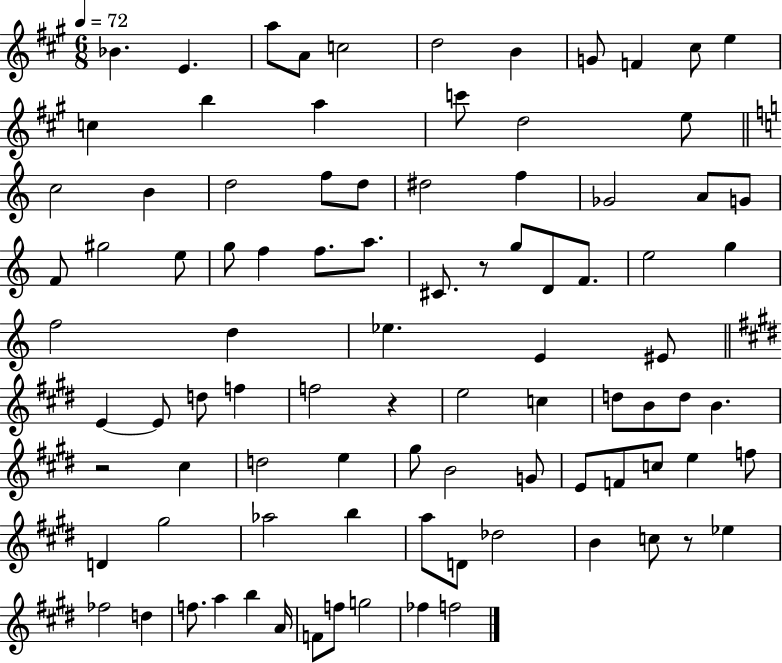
{
  \clef treble
  \numericTimeSignature
  \time 6/8
  \key a \major
  \tempo 4 = 72
  bes'4. e'4. | a''8 a'8 c''2 | d''2 b'4 | g'8 f'4 cis''8 e''4 | \break c''4 b''4 a''4 | c'''8 d''2 e''8 | \bar "||" \break \key a \minor c''2 b'4 | d''2 f''8 d''8 | dis''2 f''4 | ges'2 a'8 g'8 | \break f'8 gis''2 e''8 | g''8 f''4 f''8. a''8. | cis'8. r8 g''8 d'8 f'8. | e''2 g''4 | \break f''2 d''4 | ees''4. e'4 eis'8 | \bar "||" \break \key e \major e'4~ e'8 d''8 f''4 | f''2 r4 | e''2 c''4 | d''8 b'8 d''8 b'4. | \break r2 cis''4 | d''2 e''4 | gis''8 b'2 g'8 | e'8 f'8 c''8 e''4 f''8 | \break d'4 gis''2 | aes''2 b''4 | a''8 d'8 des''2 | b'4 c''8 r8 ees''4 | \break fes''2 d''4 | f''8. a''4 b''4 a'16 | f'8 f''8 g''2 | fes''4 f''2 | \break \bar "|."
}